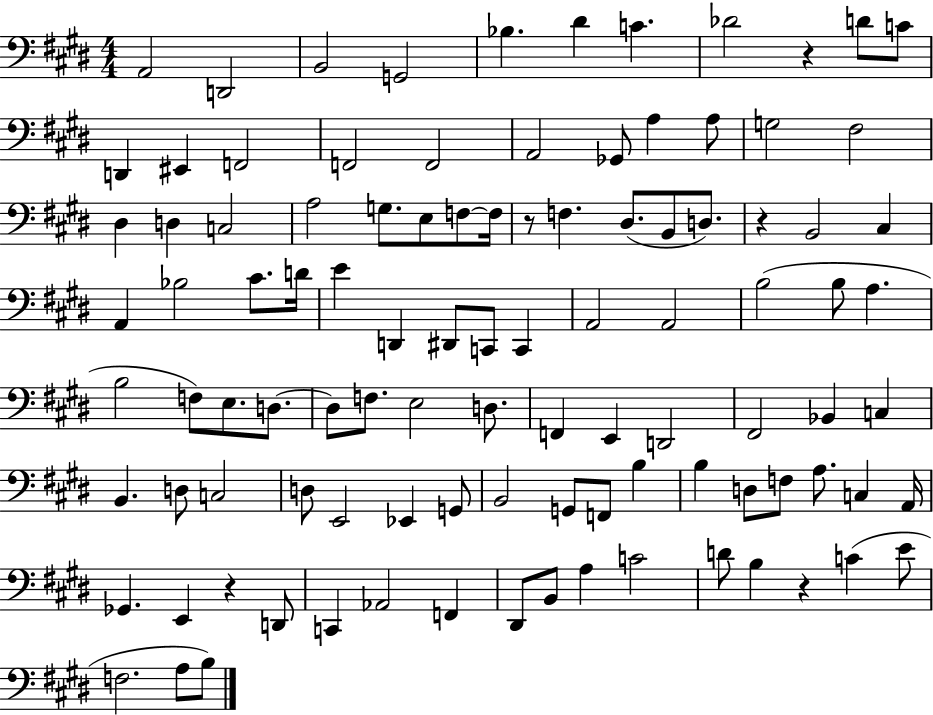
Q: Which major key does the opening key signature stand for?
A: E major